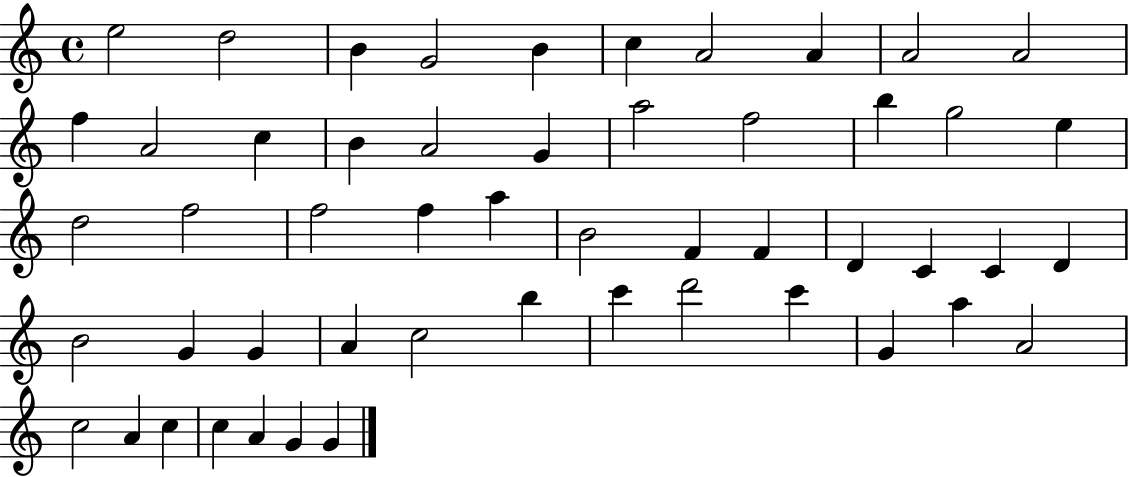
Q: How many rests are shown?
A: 0